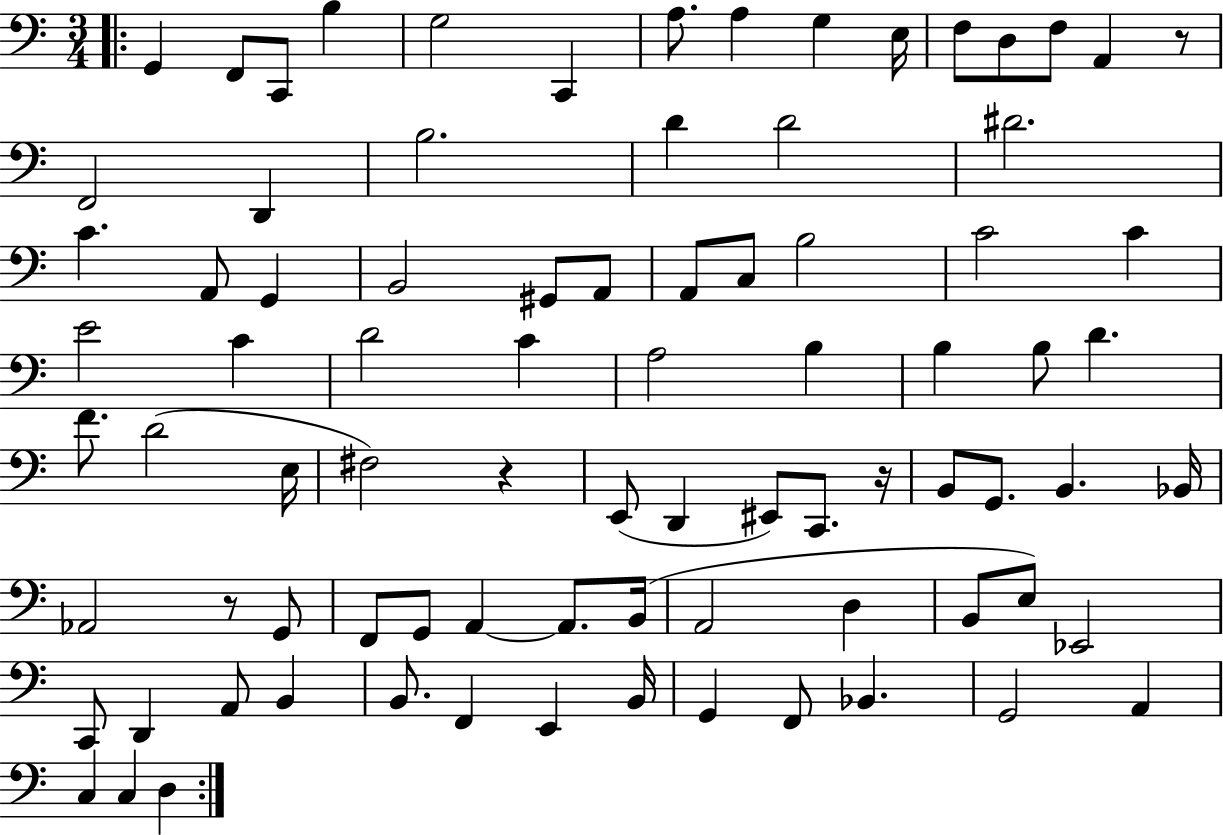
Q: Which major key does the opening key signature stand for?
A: C major